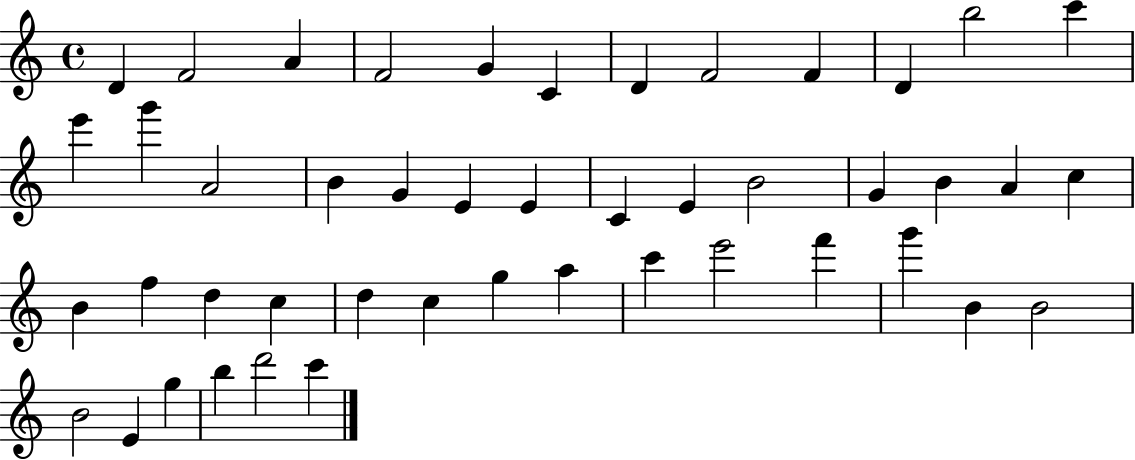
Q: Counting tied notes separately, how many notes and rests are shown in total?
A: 46